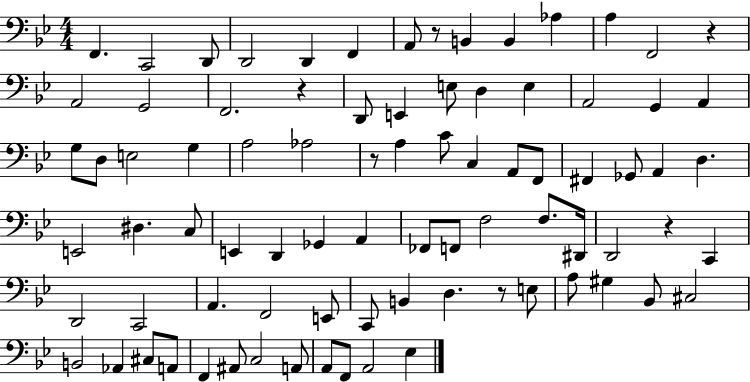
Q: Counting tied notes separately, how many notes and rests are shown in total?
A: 83